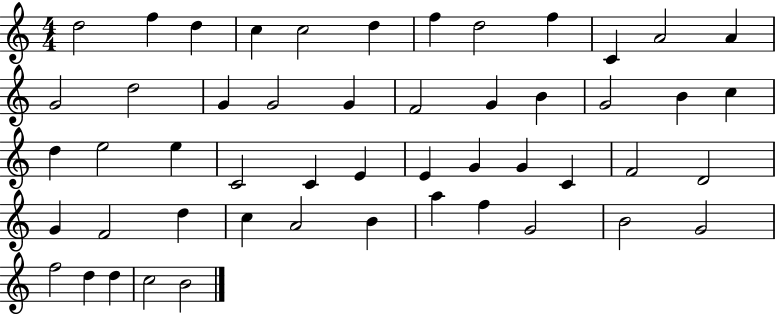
D5/h F5/q D5/q C5/q C5/h D5/q F5/q D5/h F5/q C4/q A4/h A4/q G4/h D5/h G4/q G4/h G4/q F4/h G4/q B4/q G4/h B4/q C5/q D5/q E5/h E5/q C4/h C4/q E4/q E4/q G4/q G4/q C4/q F4/h D4/h G4/q F4/h D5/q C5/q A4/h B4/q A5/q F5/q G4/h B4/h G4/h F5/h D5/q D5/q C5/h B4/h